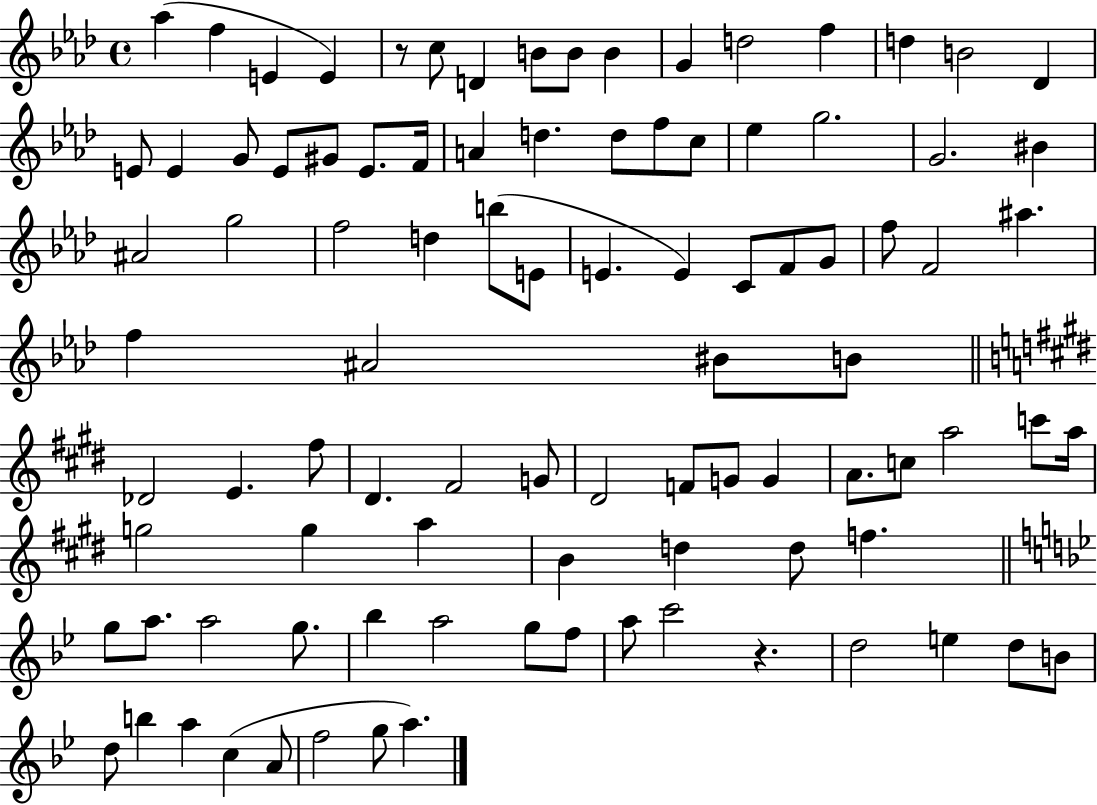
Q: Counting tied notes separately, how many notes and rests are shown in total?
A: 95